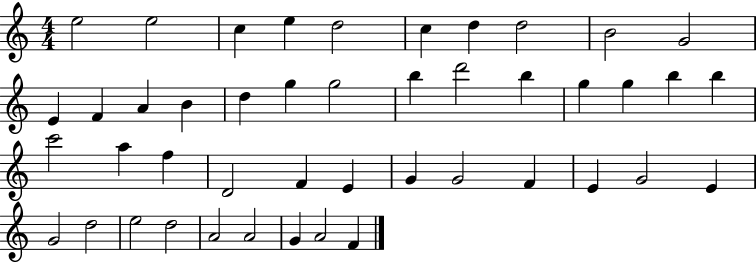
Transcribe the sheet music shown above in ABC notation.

X:1
T:
M:4/4
L:1/8
K:C
e4 e4 | c2 e2 d4 | c2 d2 d4 | B4 G4 |
E2 F2 A2 B2 | d2 g2 g4 | b2 d'4 b2 | g2 g2 b2 b2 |
c'4 a2 f2 | D4 F2 E2 | G2 G4 F2 | E2 G4 E2 |
G4 d4 | e4 d4 | A4 A4 | G2 A4 F2 |]